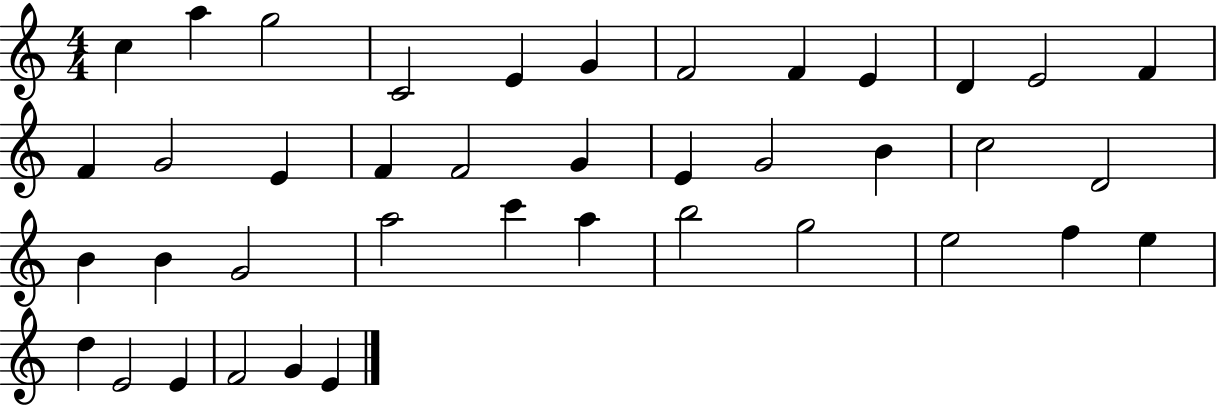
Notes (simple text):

C5/q A5/q G5/h C4/h E4/q G4/q F4/h F4/q E4/q D4/q E4/h F4/q F4/q G4/h E4/q F4/q F4/h G4/q E4/q G4/h B4/q C5/h D4/h B4/q B4/q G4/h A5/h C6/q A5/q B5/h G5/h E5/h F5/q E5/q D5/q E4/h E4/q F4/h G4/q E4/q